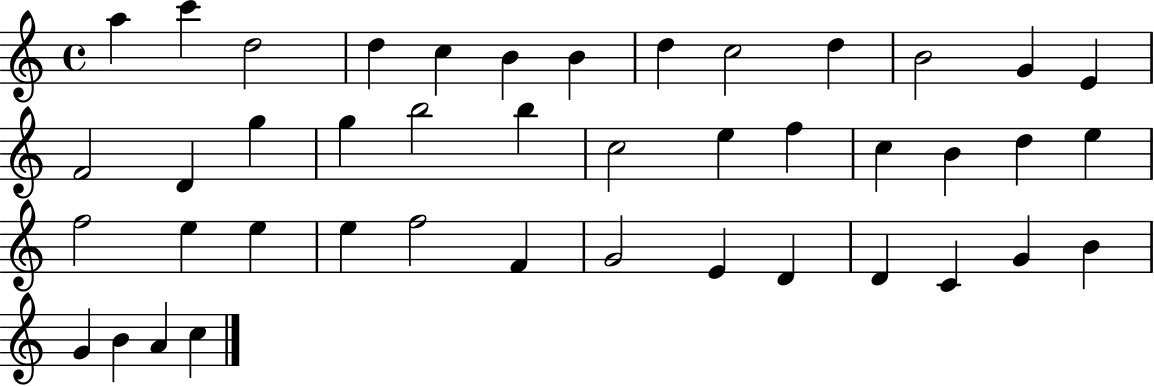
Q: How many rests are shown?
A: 0